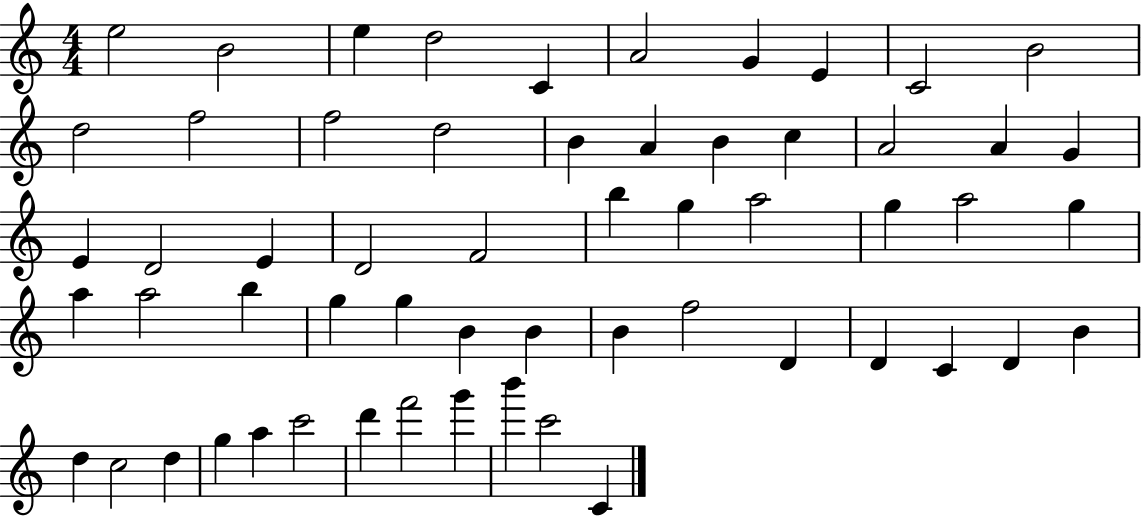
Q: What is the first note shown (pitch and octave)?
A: E5